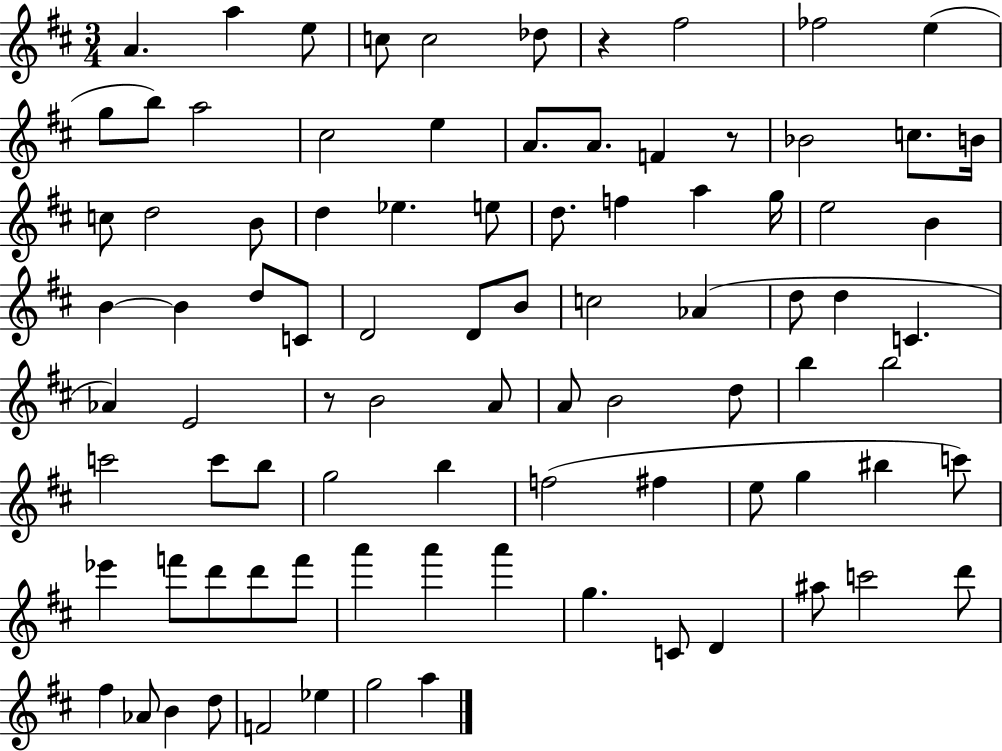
X:1
T:
M:3/4
L:1/8
K:D
A3 a2 e | =c =c4 _d | z2 f4 | _f4 (e2 |
g b) a4 | c4 e2 | A3/2 A3/2 =F2 z | _B4 =c3/2 =B/2 |
=c d4 B | d2 _e3 =e | d3/2 =f2 a2 g/2 | e4 B2 |
B2- B2 d =C | D4 D B | =c4 (_A2 | d d2 =C3 |
_A2) E4 | z B4 A | A B4 d | b2 b4 |
=c'4 =c' b | g4 b2 | (=f4 ^f2 | e g2 ^b2 =c') |
_e'2 =f' d' d' =f' | a'2 a'2 a'2 | g3 =C D2 | ^a =c'4 d' |
f2 _A B2 d | =F4 _e2 | g4 a2 |]